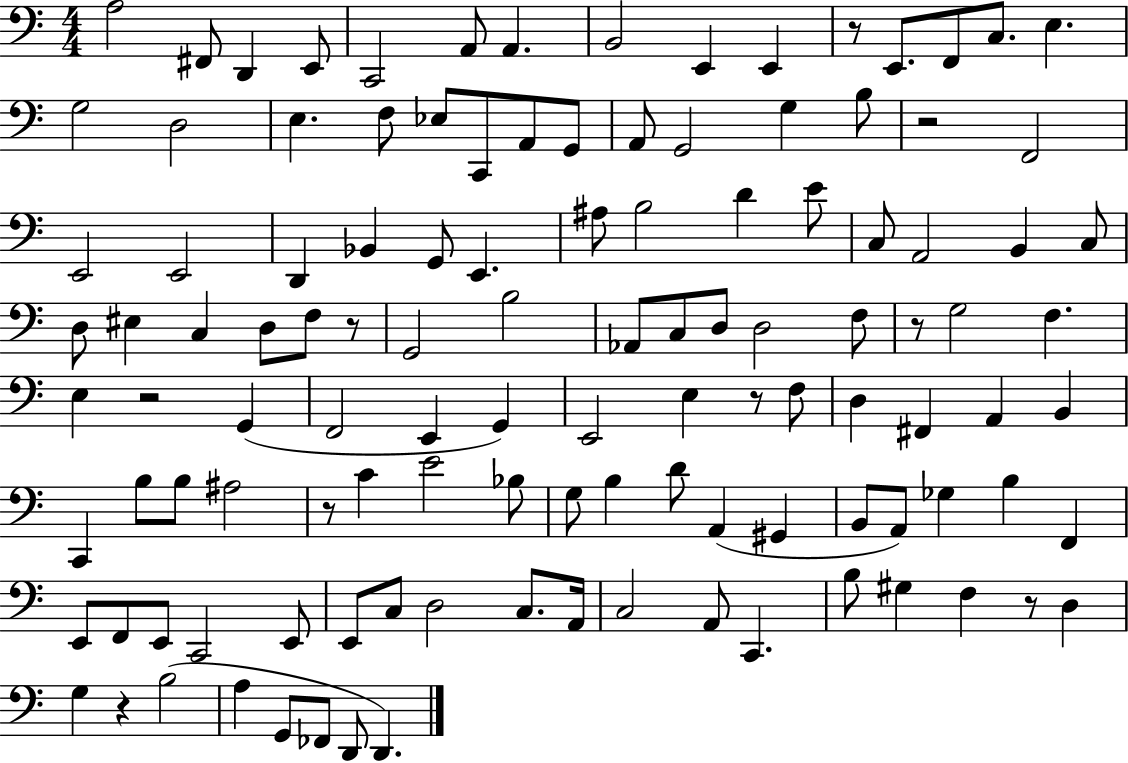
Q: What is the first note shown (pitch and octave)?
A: A3